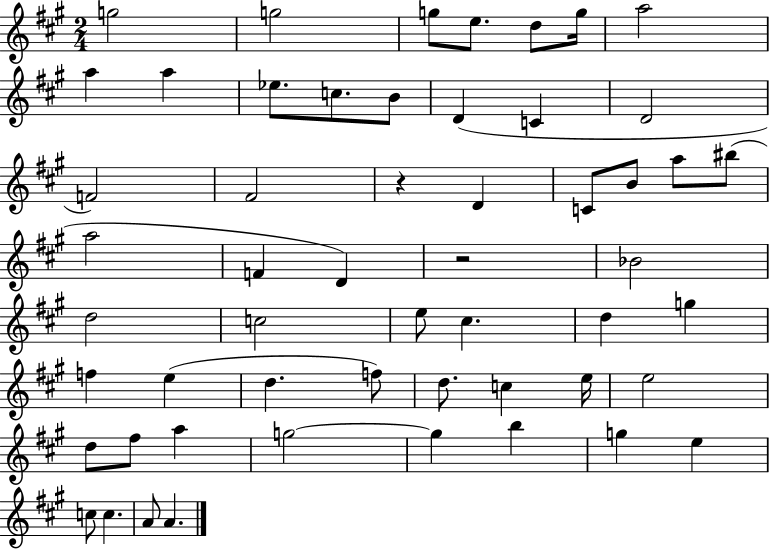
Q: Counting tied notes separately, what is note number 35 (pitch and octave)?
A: D5